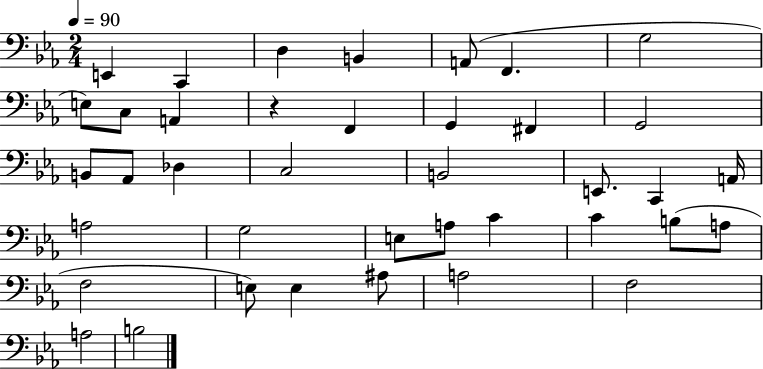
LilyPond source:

{
  \clef bass
  \numericTimeSignature
  \time 2/4
  \key ees \major
  \tempo 4 = 90
  e,4 c,4 | d4 b,4 | a,8( f,4. | g2 | \break e8) c8 a,4 | r4 f,4 | g,4 fis,4 | g,2 | \break b,8 aes,8 des4 | c2 | b,2 | e,8. c,4 a,16 | \break a2 | g2 | e8 a8 c'4 | c'4 b8( a8 | \break f2 | e8) e4 ais8 | a2 | f2 | \break a2 | b2 | \bar "|."
}